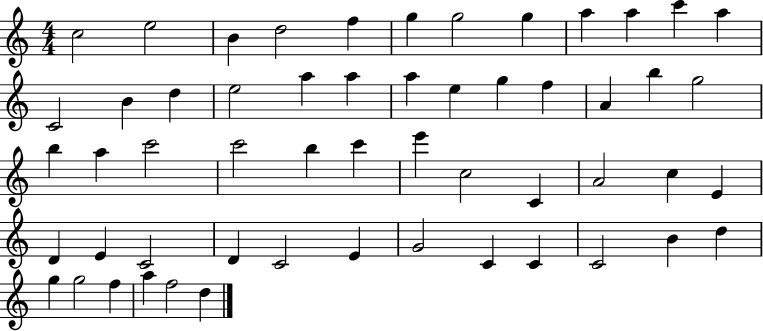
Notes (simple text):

C5/h E5/h B4/q D5/h F5/q G5/q G5/h G5/q A5/q A5/q C6/q A5/q C4/h B4/q D5/q E5/h A5/q A5/q A5/q E5/q G5/q F5/q A4/q B5/q G5/h B5/q A5/q C6/h C6/h B5/q C6/q E6/q C5/h C4/q A4/h C5/q E4/q D4/q E4/q C4/h D4/q C4/h E4/q G4/h C4/q C4/q C4/h B4/q D5/q G5/q G5/h F5/q A5/q F5/h D5/q